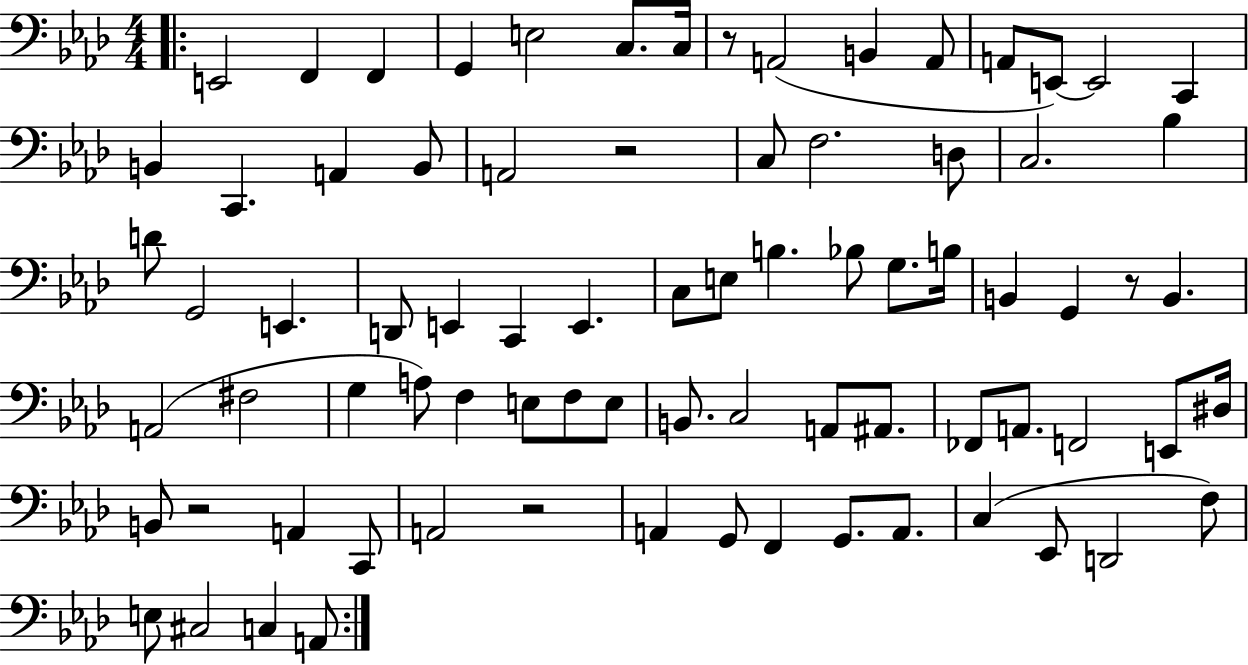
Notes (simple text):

E2/h F2/q F2/q G2/q E3/h C3/e. C3/s R/e A2/h B2/q A2/e A2/e E2/e E2/h C2/q B2/q C2/q. A2/q B2/e A2/h R/h C3/e F3/h. D3/e C3/h. Bb3/q D4/e G2/h E2/q. D2/e E2/q C2/q E2/q. C3/e E3/e B3/q. Bb3/e G3/e. B3/s B2/q G2/q R/e B2/q. A2/h F#3/h G3/q A3/e F3/q E3/e F3/e E3/e B2/e. C3/h A2/e A#2/e. Fb2/e A2/e. F2/h E2/e D#3/s B2/e R/h A2/q C2/e A2/h R/h A2/q G2/e F2/q G2/e. A2/e. C3/q Eb2/e D2/h F3/e E3/e C#3/h C3/q A2/e